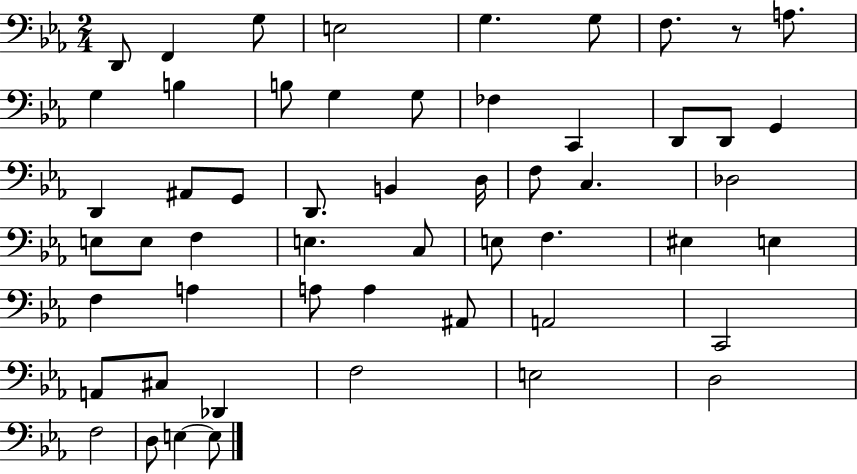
D2/e F2/q G3/e E3/h G3/q. G3/e F3/e. R/e A3/e. G3/q B3/q B3/e G3/q G3/e Fb3/q C2/q D2/e D2/e G2/q D2/q A#2/e G2/e D2/e. B2/q D3/s F3/e C3/q. Db3/h E3/e E3/e F3/q E3/q. C3/e E3/e F3/q. E#3/q E3/q F3/q A3/q A3/e A3/q A#2/e A2/h C2/h A2/e C#3/e Db2/q F3/h E3/h D3/h F3/h D3/e E3/q E3/e